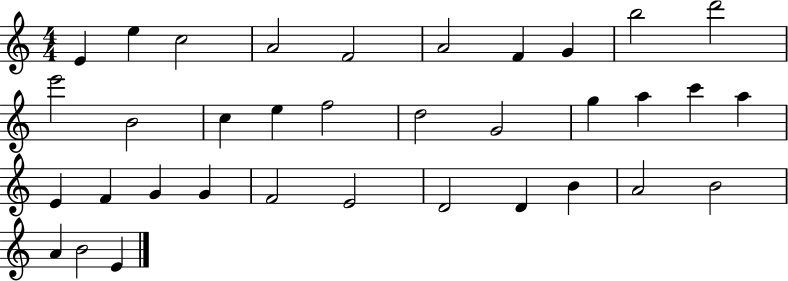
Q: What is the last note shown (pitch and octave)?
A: E4